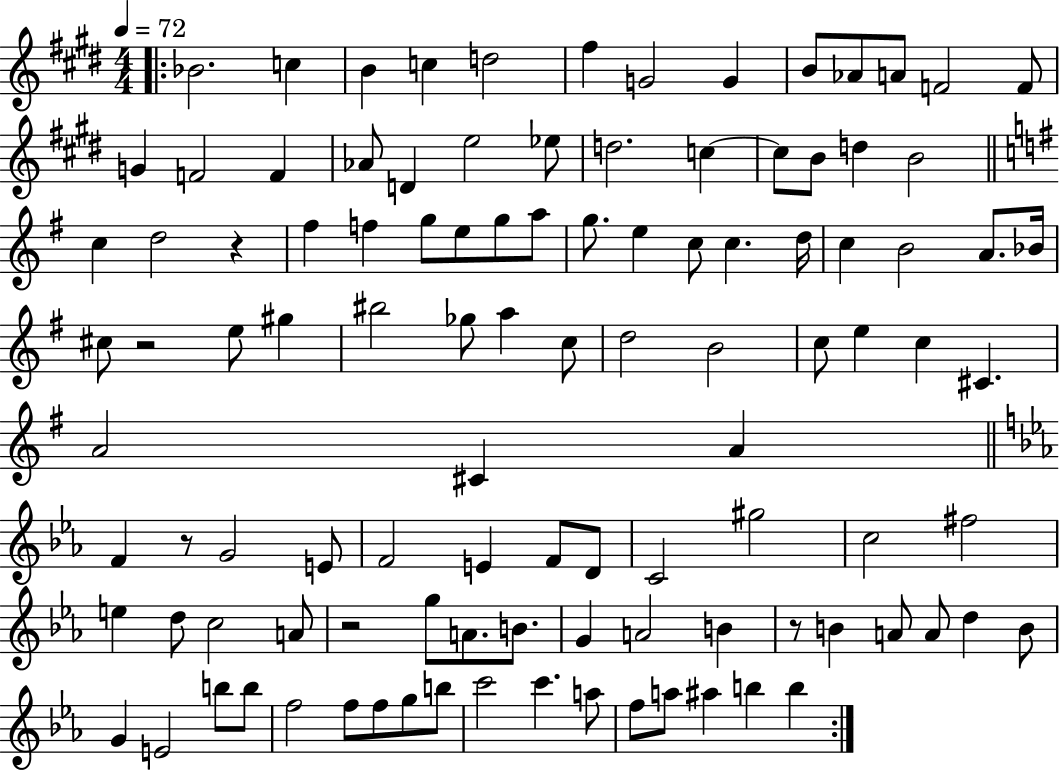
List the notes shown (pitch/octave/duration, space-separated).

Bb4/h. C5/q B4/q C5/q D5/h F#5/q G4/h G4/q B4/e Ab4/e A4/e F4/h F4/e G4/q F4/h F4/q Ab4/e D4/q E5/h Eb5/e D5/h. C5/q C5/e B4/e D5/q B4/h C5/q D5/h R/q F#5/q F5/q G5/e E5/e G5/e A5/e G5/e. E5/q C5/e C5/q. D5/s C5/q B4/h A4/e. Bb4/s C#5/e R/h E5/e G#5/q B#5/h Gb5/e A5/q C5/e D5/h B4/h C5/e E5/q C5/q C#4/q. A4/h C#4/q A4/q F4/q R/e G4/h E4/e F4/h E4/q F4/e D4/e C4/h G#5/h C5/h F#5/h E5/q D5/e C5/h A4/e R/h G5/e A4/e. B4/e. G4/q A4/h B4/q R/e B4/q A4/e A4/e D5/q B4/e G4/q E4/h B5/e B5/e F5/h F5/e F5/e G5/e B5/e C6/h C6/q. A5/e F5/e A5/e A#5/q B5/q B5/q